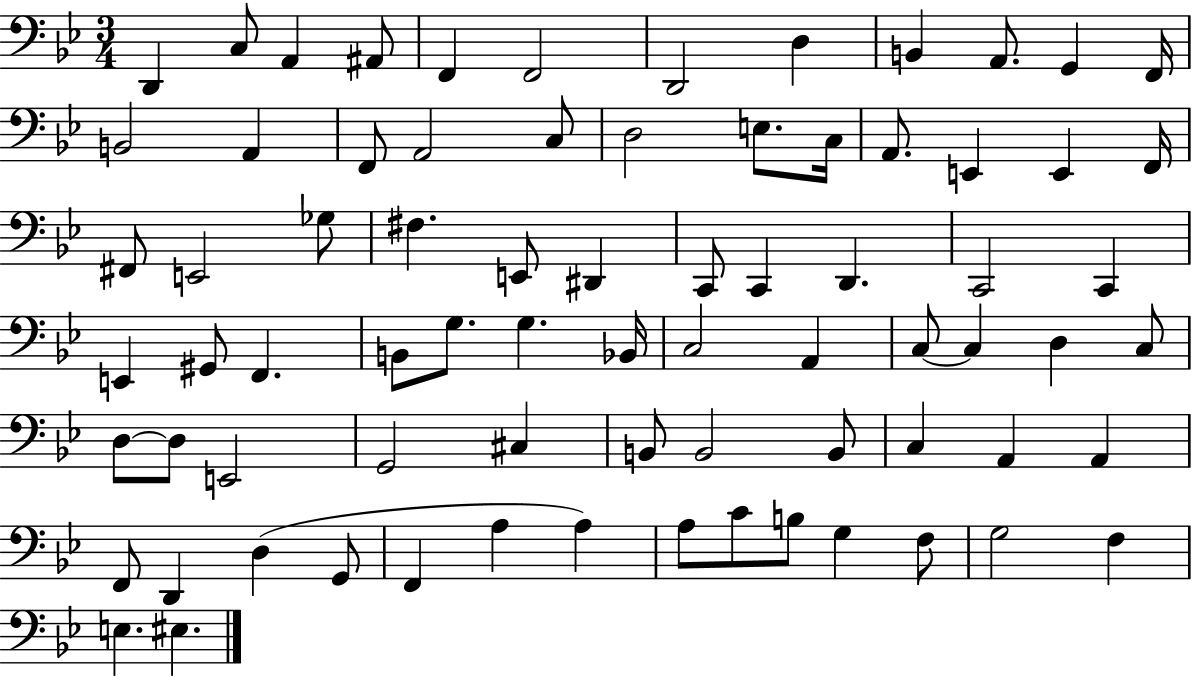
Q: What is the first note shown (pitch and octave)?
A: D2